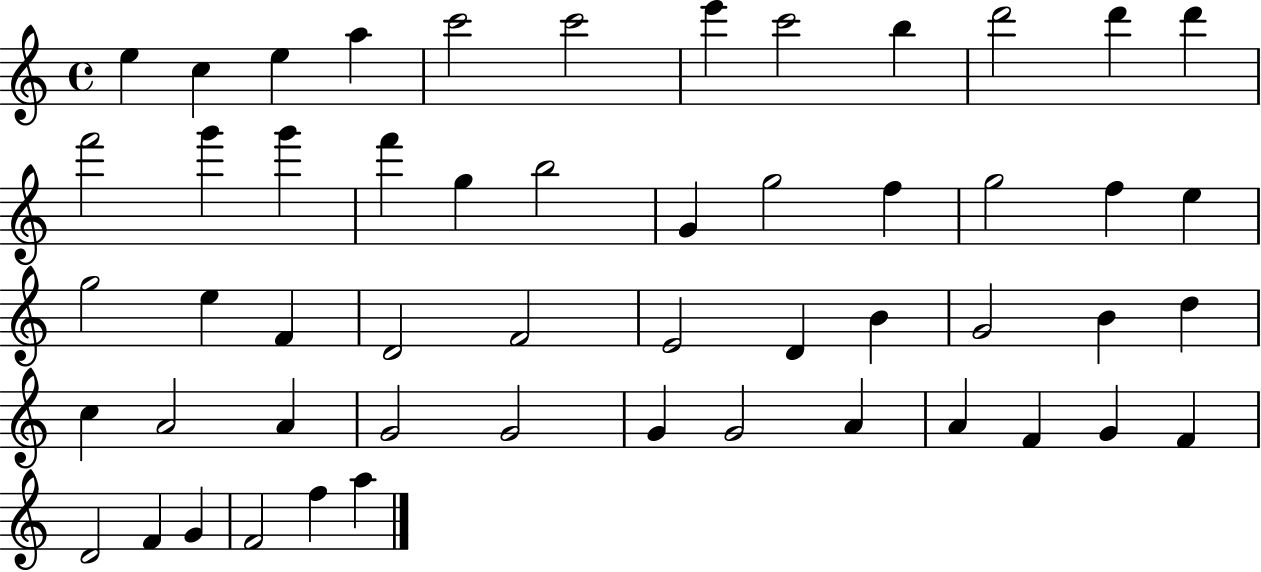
{
  \clef treble
  \time 4/4
  \defaultTimeSignature
  \key c \major
  e''4 c''4 e''4 a''4 | c'''2 c'''2 | e'''4 c'''2 b''4 | d'''2 d'''4 d'''4 | \break f'''2 g'''4 g'''4 | f'''4 g''4 b''2 | g'4 g''2 f''4 | g''2 f''4 e''4 | \break g''2 e''4 f'4 | d'2 f'2 | e'2 d'4 b'4 | g'2 b'4 d''4 | \break c''4 a'2 a'4 | g'2 g'2 | g'4 g'2 a'4 | a'4 f'4 g'4 f'4 | \break d'2 f'4 g'4 | f'2 f''4 a''4 | \bar "|."
}